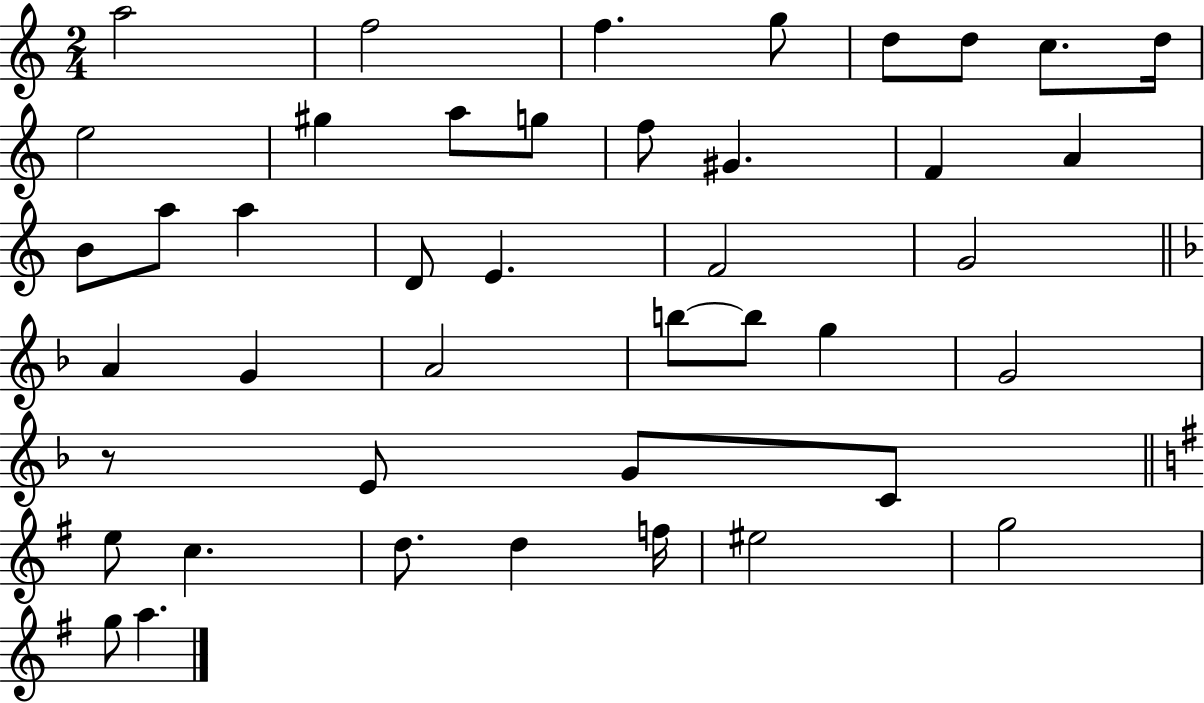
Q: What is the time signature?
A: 2/4